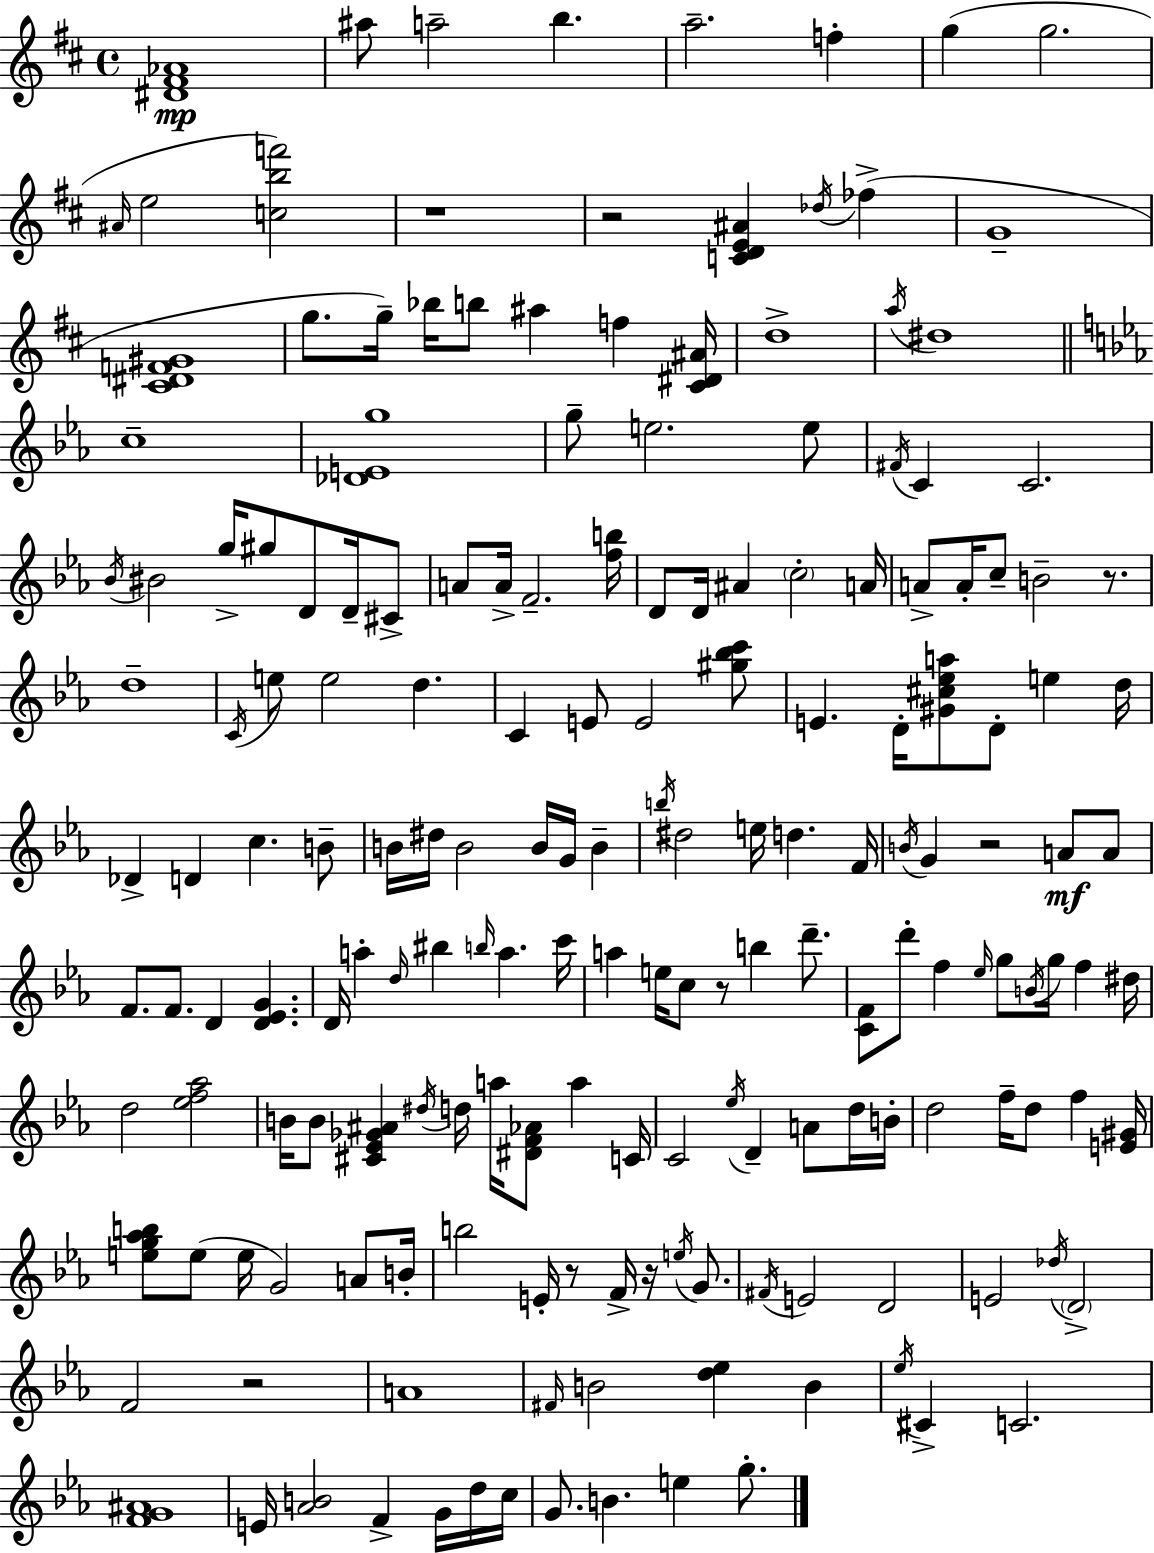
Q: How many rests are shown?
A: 8